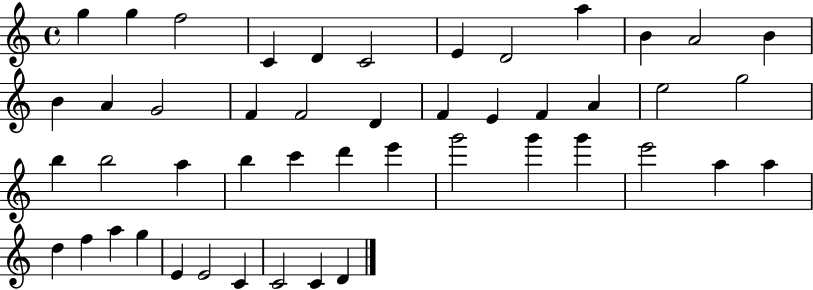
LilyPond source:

{
  \clef treble
  \time 4/4
  \defaultTimeSignature
  \key c \major
  g''4 g''4 f''2 | c'4 d'4 c'2 | e'4 d'2 a''4 | b'4 a'2 b'4 | \break b'4 a'4 g'2 | f'4 f'2 d'4 | f'4 e'4 f'4 a'4 | e''2 g''2 | \break b''4 b''2 a''4 | b''4 c'''4 d'''4 e'''4 | g'''2 g'''4 g'''4 | e'''2 a''4 a''4 | \break d''4 f''4 a''4 g''4 | e'4 e'2 c'4 | c'2 c'4 d'4 | \bar "|."
}